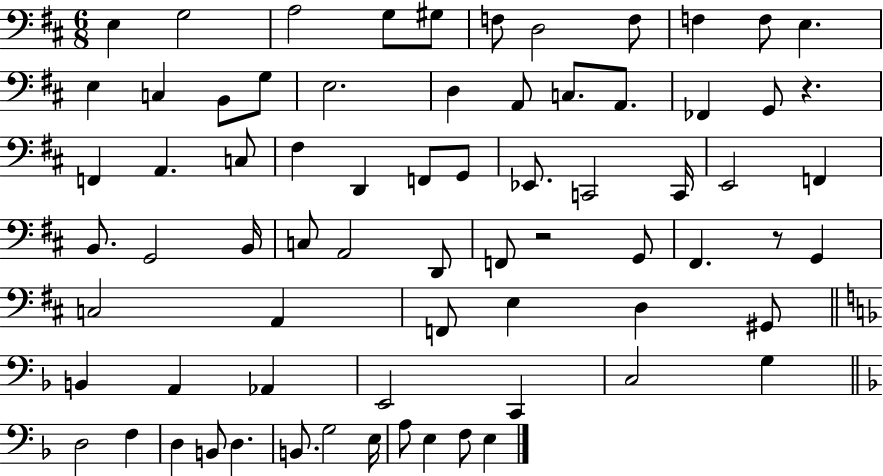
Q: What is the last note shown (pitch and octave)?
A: E3